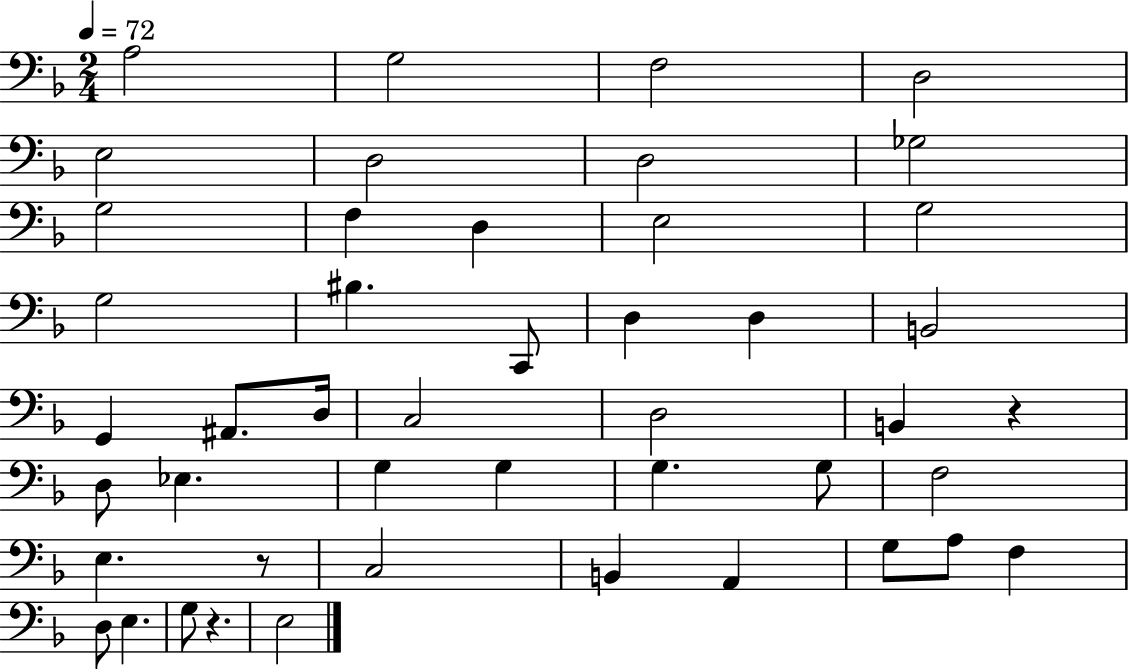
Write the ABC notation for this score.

X:1
T:
M:2/4
L:1/8
Q:1/4=72
K:F clef=bass
A,4 | G,4 | F,4 | D,4 |
E,4 | D,4 | D,4 | _G,4 |
G,4 | F,2 D,2 | E,4 | G,4 |
G,4 | ^B,3 C,, | D,2 D,2 | =B,,4 |
G,,2 ^A,,3/2 D,/2 | C,4 | D,4 | =B,,2 z2 |
D, _E,3 | G,2 G,2 | G,3 G, | F,4 |
E,3 z | C,4 | =B,,2 A,,2 | G, A, F,2 |
D, E,3 | G, z3 | E,4 |]